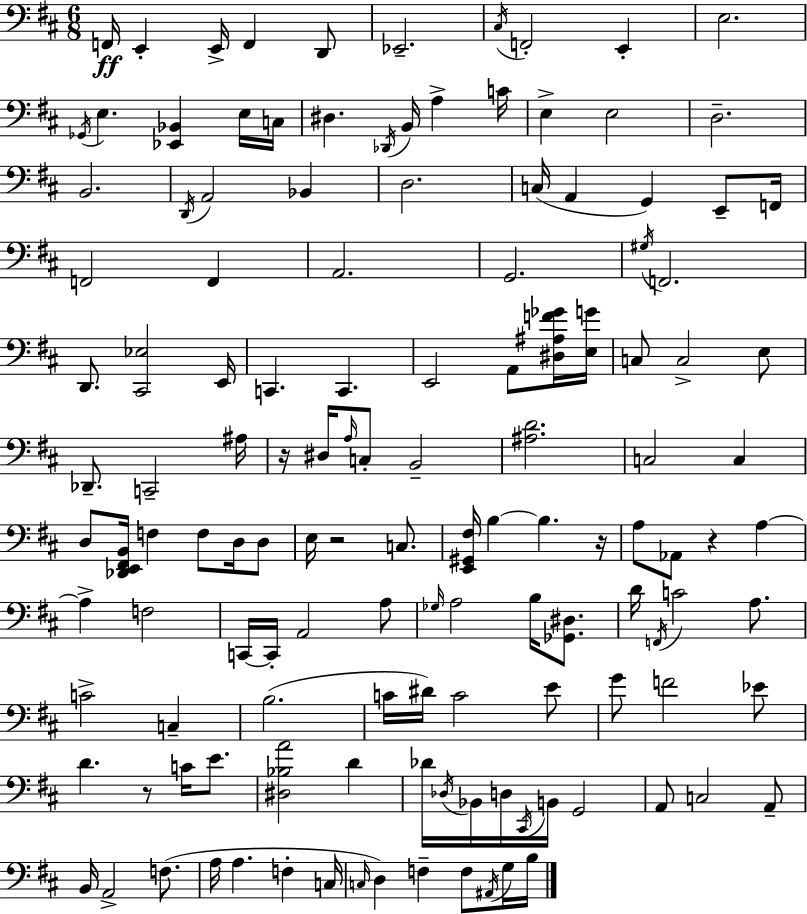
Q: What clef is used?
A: bass